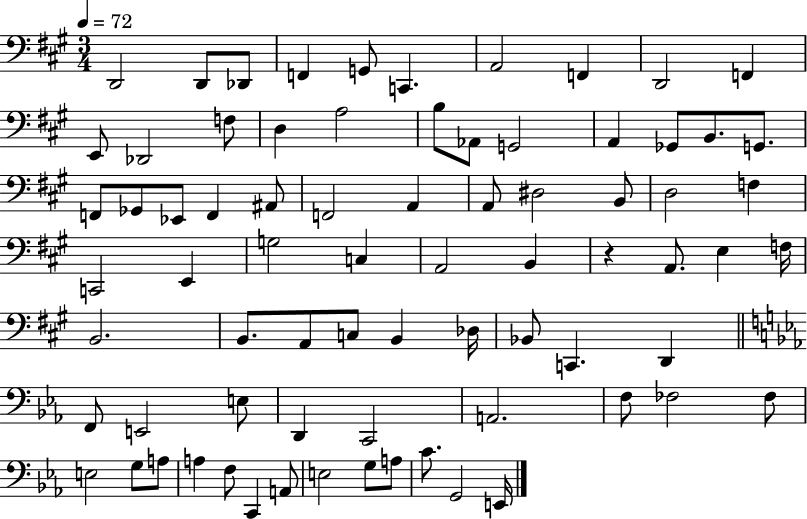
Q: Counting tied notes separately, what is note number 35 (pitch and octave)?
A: C2